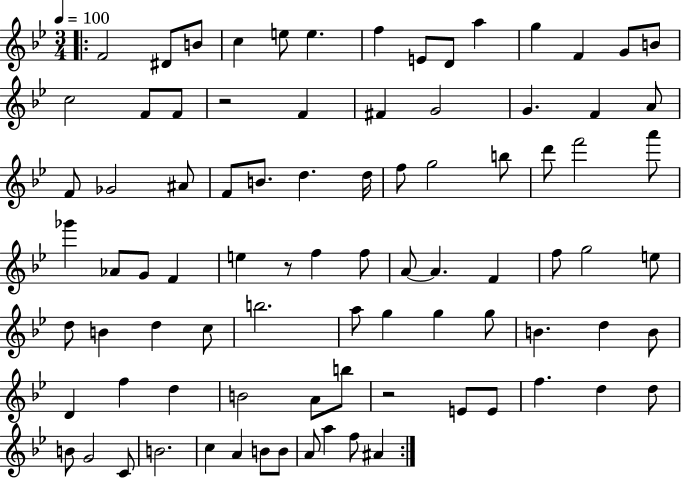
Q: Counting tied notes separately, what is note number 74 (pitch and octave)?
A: G4